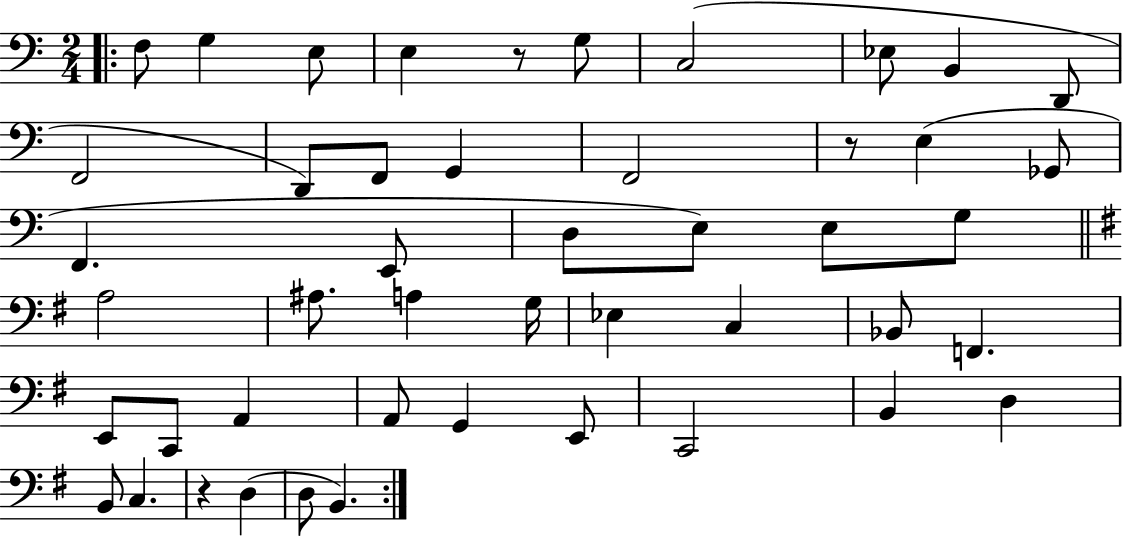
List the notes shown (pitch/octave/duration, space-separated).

F3/e G3/q E3/e E3/q R/e G3/e C3/h Eb3/e B2/q D2/e F2/h D2/e F2/e G2/q F2/h R/e E3/q Gb2/e F2/q. E2/e D3/e E3/e E3/e G3/e A3/h A#3/e. A3/q G3/s Eb3/q C3/q Bb2/e F2/q. E2/e C2/e A2/q A2/e G2/q E2/e C2/h B2/q D3/q B2/e C3/q. R/q D3/q D3/e B2/q.